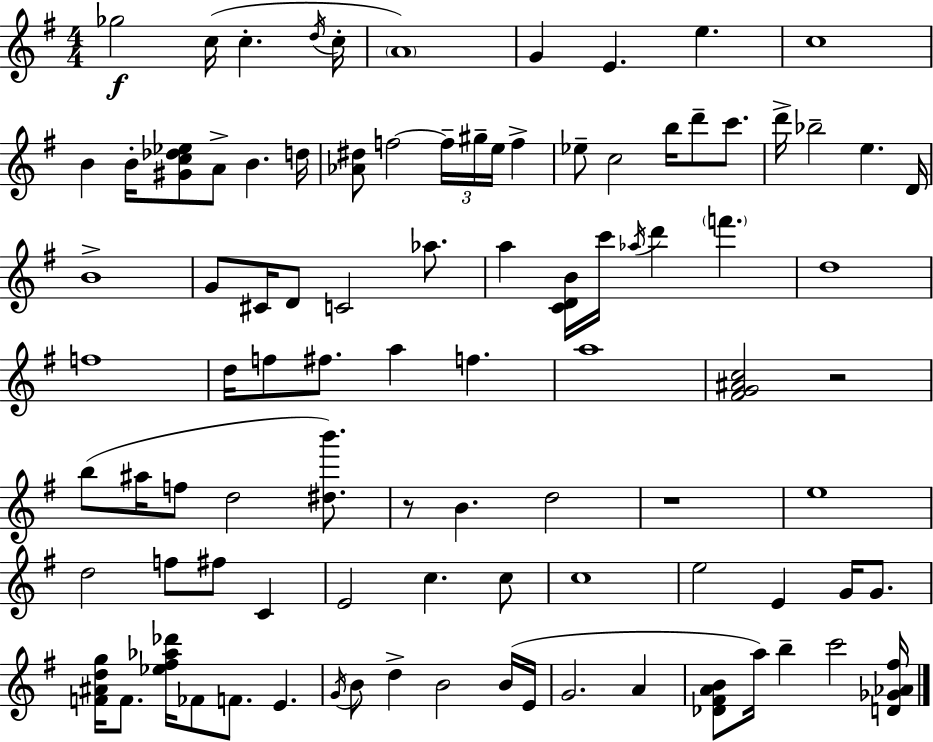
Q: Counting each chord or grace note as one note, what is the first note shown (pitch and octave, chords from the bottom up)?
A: Gb5